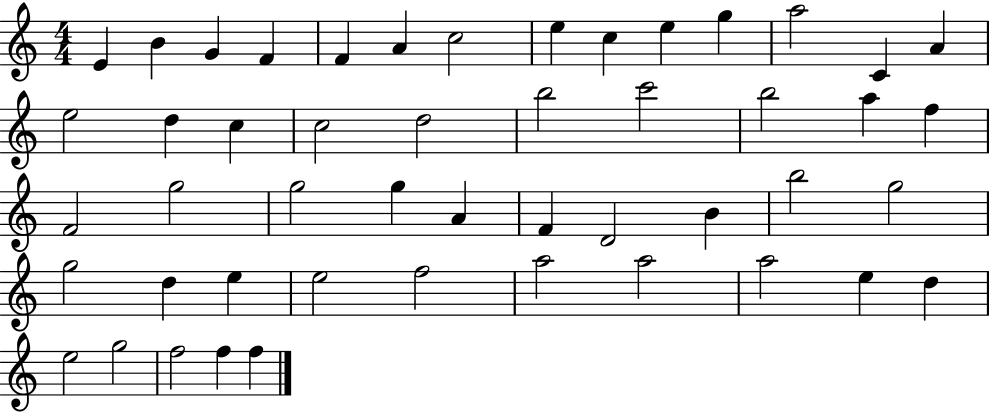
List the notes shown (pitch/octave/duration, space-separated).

E4/q B4/q G4/q F4/q F4/q A4/q C5/h E5/q C5/q E5/q G5/q A5/h C4/q A4/q E5/h D5/q C5/q C5/h D5/h B5/h C6/h B5/h A5/q F5/q F4/h G5/h G5/h G5/q A4/q F4/q D4/h B4/q B5/h G5/h G5/h D5/q E5/q E5/h F5/h A5/h A5/h A5/h E5/q D5/q E5/h G5/h F5/h F5/q F5/q